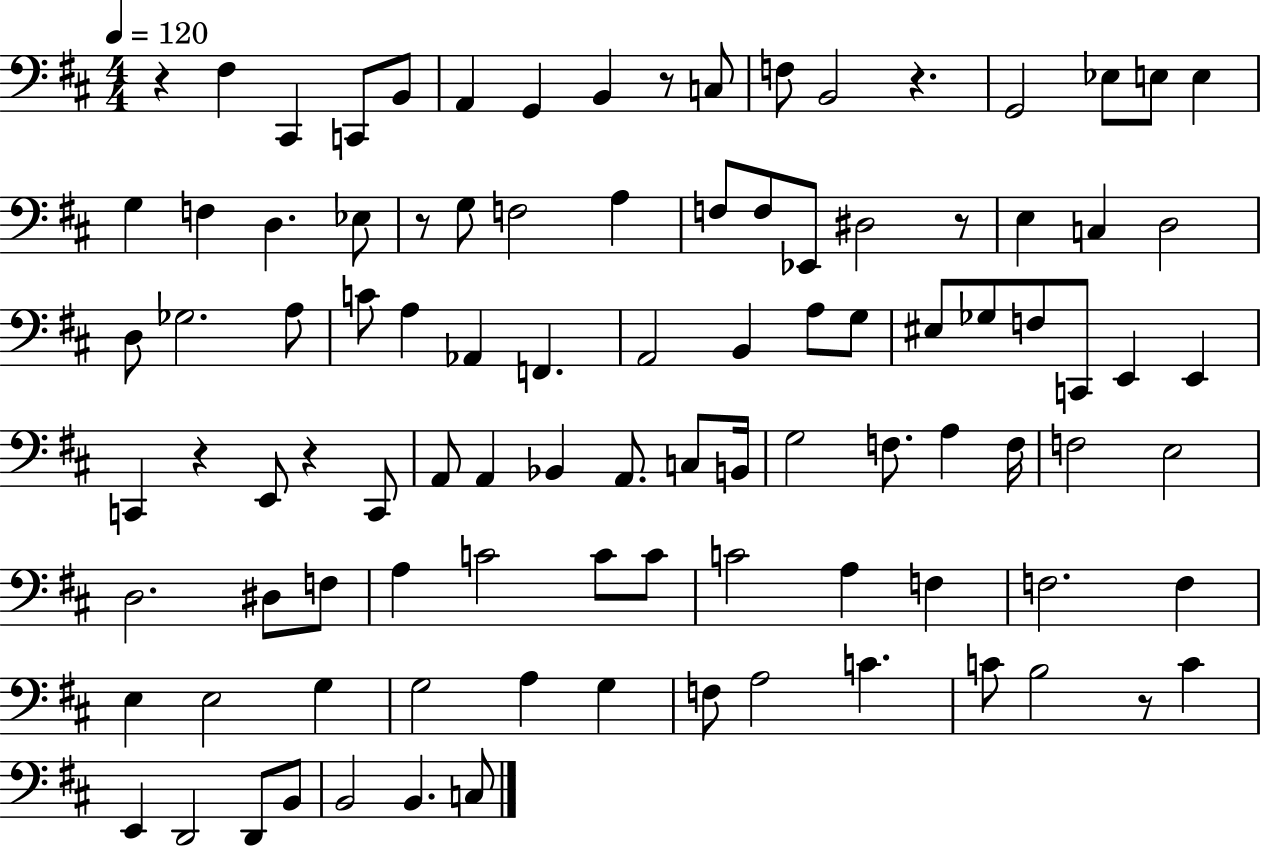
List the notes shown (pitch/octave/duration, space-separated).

R/q F#3/q C#2/q C2/e B2/e A2/q G2/q B2/q R/e C3/e F3/e B2/h R/q. G2/h Eb3/e E3/e E3/q G3/q F3/q D3/q. Eb3/e R/e G3/e F3/h A3/q F3/e F3/e Eb2/e D#3/h R/e E3/q C3/q D3/h D3/e Gb3/h. A3/e C4/e A3/q Ab2/q F2/q. A2/h B2/q A3/e G3/e E#3/e Gb3/e F3/e C2/e E2/q E2/q C2/q R/q E2/e R/q C2/e A2/e A2/q Bb2/q A2/e. C3/e B2/s G3/h F3/e. A3/q F3/s F3/h E3/h D3/h. D#3/e F3/e A3/q C4/h C4/e C4/e C4/h A3/q F3/q F3/h. F3/q E3/q E3/h G3/q G3/h A3/q G3/q F3/e A3/h C4/q. C4/e B3/h R/e C4/q E2/q D2/h D2/e B2/e B2/h B2/q. C3/e